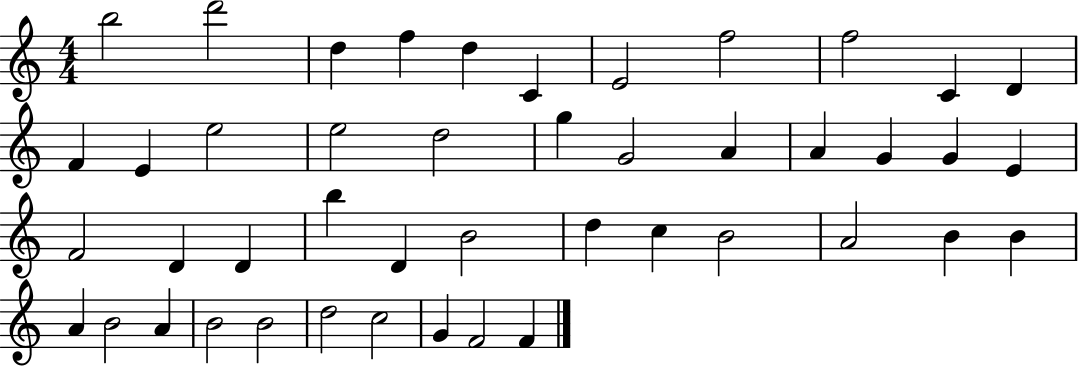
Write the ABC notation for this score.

X:1
T:
M:4/4
L:1/8
K:C
b4 d'4 | d2 f2 d2 C2 | E4 f4 | f4 C2 D2 |
F2 E2 e4 | e4 d4 | g2 G4 A2 | A2 G2 G2 E2 |
F4 D2 D2 | b2 D2 B4 | d2 c2 B4 | A4 B2 B2 |
A2 B4 A2 | B4 B4 | d4 c4 | G2 F4 F2 |]